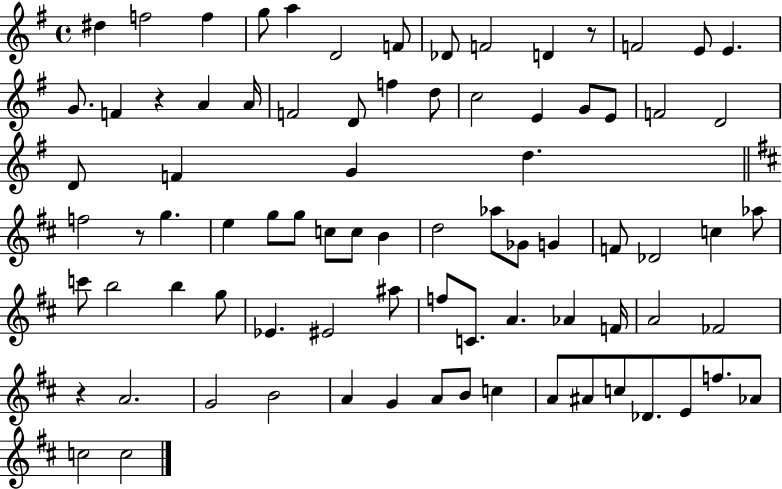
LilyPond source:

{
  \clef treble
  \time 4/4
  \defaultTimeSignature
  \key g \major
  dis''4 f''2 f''4 | g''8 a''4 d'2 f'8 | des'8 f'2 d'4 r8 | f'2 e'8 e'4. | \break g'8. f'4 r4 a'4 a'16 | f'2 d'8 f''4 d''8 | c''2 e'4 g'8 e'8 | f'2 d'2 | \break d'8 f'4 g'4 d''4. | \bar "||" \break \key d \major f''2 r8 g''4. | e''4 g''8 g''8 c''8 c''8 b'4 | d''2 aes''8 ges'8 g'4 | f'8 des'2 c''4 aes''8 | \break c'''8 b''2 b''4 g''8 | ees'4. eis'2 ais''8 | f''8 c'8. a'4. aes'4 f'16 | a'2 fes'2 | \break r4 a'2. | g'2 b'2 | a'4 g'4 a'8 b'8 c''4 | a'8 ais'8 c''8 des'8. e'8 f''8. aes'8 | \break c''2 c''2 | \bar "|."
}